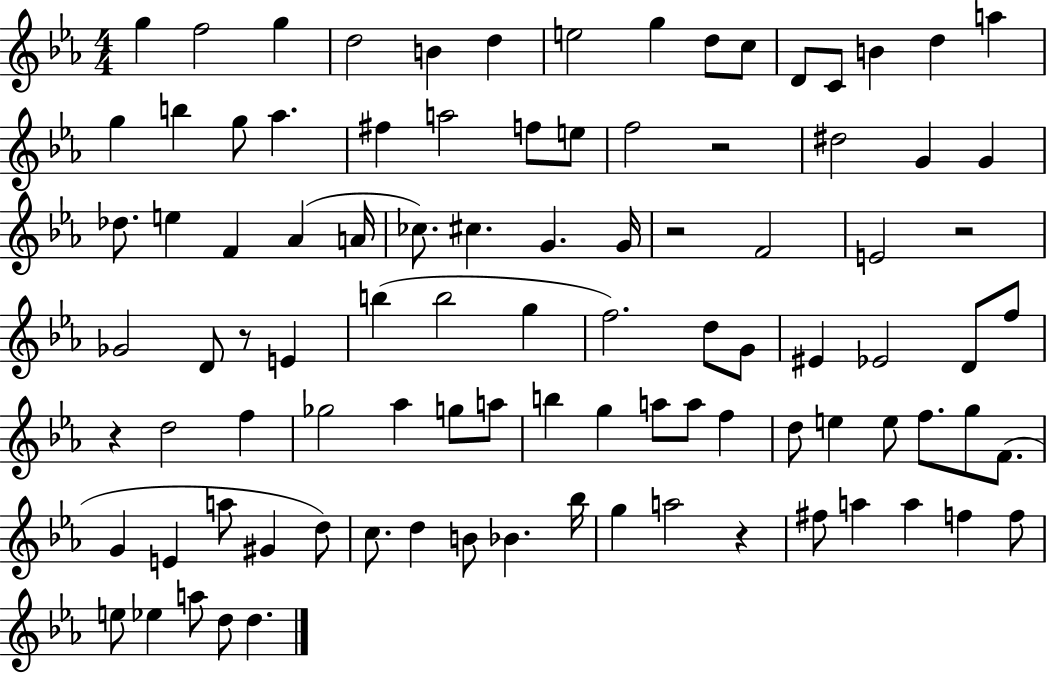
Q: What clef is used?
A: treble